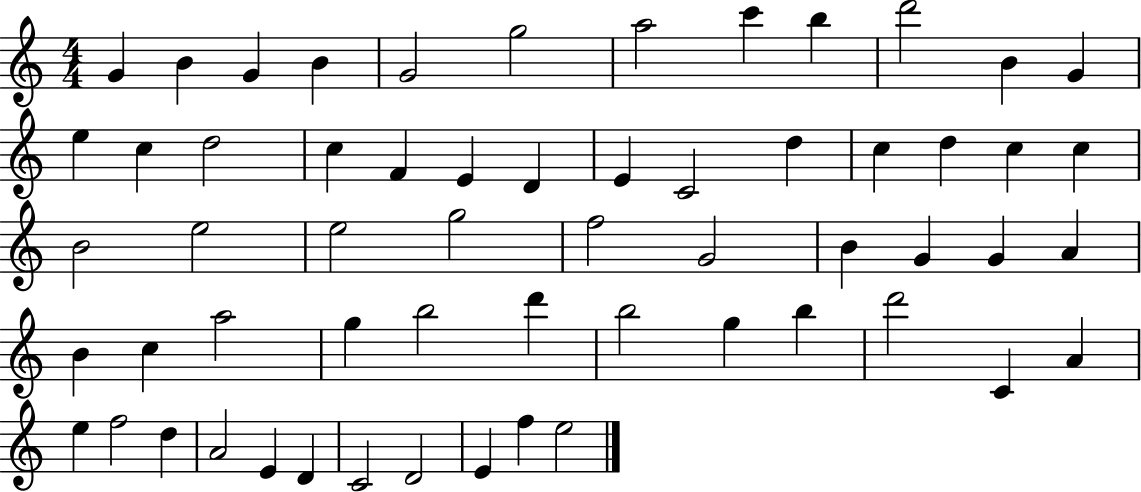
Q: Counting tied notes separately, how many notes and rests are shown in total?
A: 59